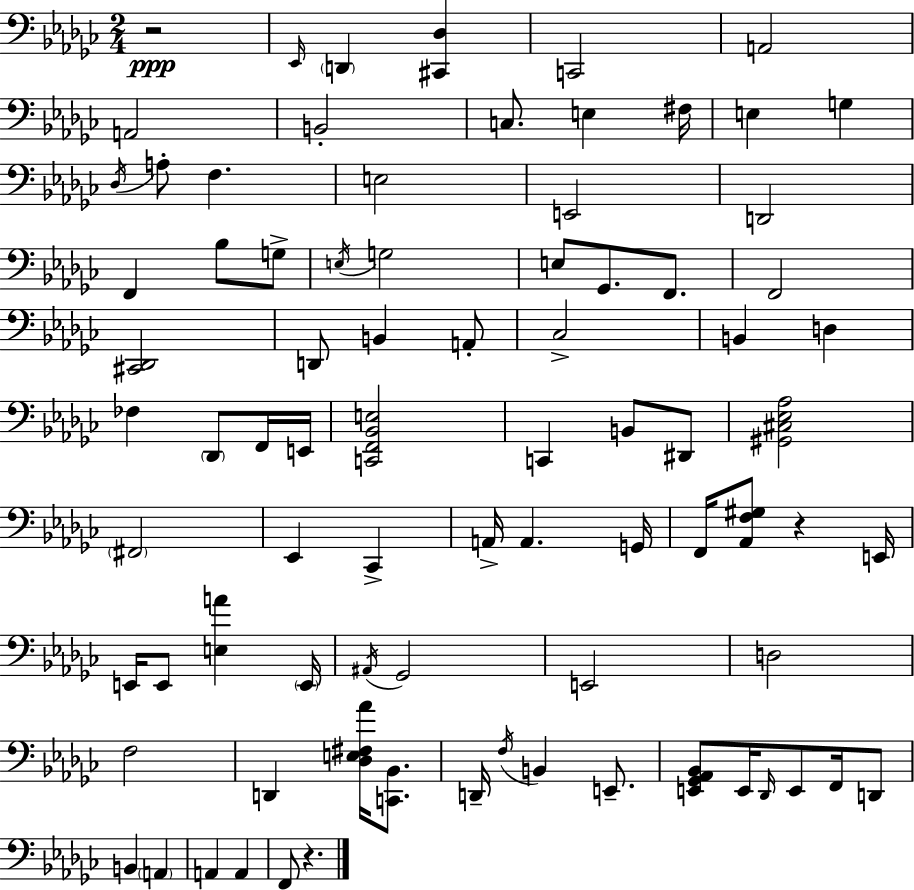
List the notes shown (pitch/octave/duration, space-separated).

R/h {Eb2/s} D2/q [C#2,Db3]/q C2/h A2/h A2/h B2/h C3/e. E3/q F#3/s E3/q G3/q {Db3/s} A3/e F3/q. E3/h E2/h D2/h F2/q Bb3/e G3/e {E3/s} G3/h E3/e Gb2/e. F2/e. F2/h [C#2,Db2]/h D2/e B2/q A2/e Cb3/h B2/q D3/q Fb3/q Db2/e F2/s E2/s [C2,F2,Bb2,E3]/h C2/q B2/e D#2/e [G#2,C#3,Eb3,Ab3]/h F#2/h Eb2/q Cb2/q A2/s A2/q. G2/s F2/s [Ab2,F3,G#3]/e R/q E2/s E2/s E2/e [E3,A4]/q E2/s {A#2/s} Gb2/h E2/h D3/h F3/h D2/q [Db3,E3,F#3,Ab4]/s [C2,Bb2]/e. D2/s {F3/s} B2/q E2/e. [E2,Gb2,Ab2,Bb2]/e E2/s {Db2/s} E2/e F2/s D2/e B2/q A2/q A2/q A2/q F2/e R/q.